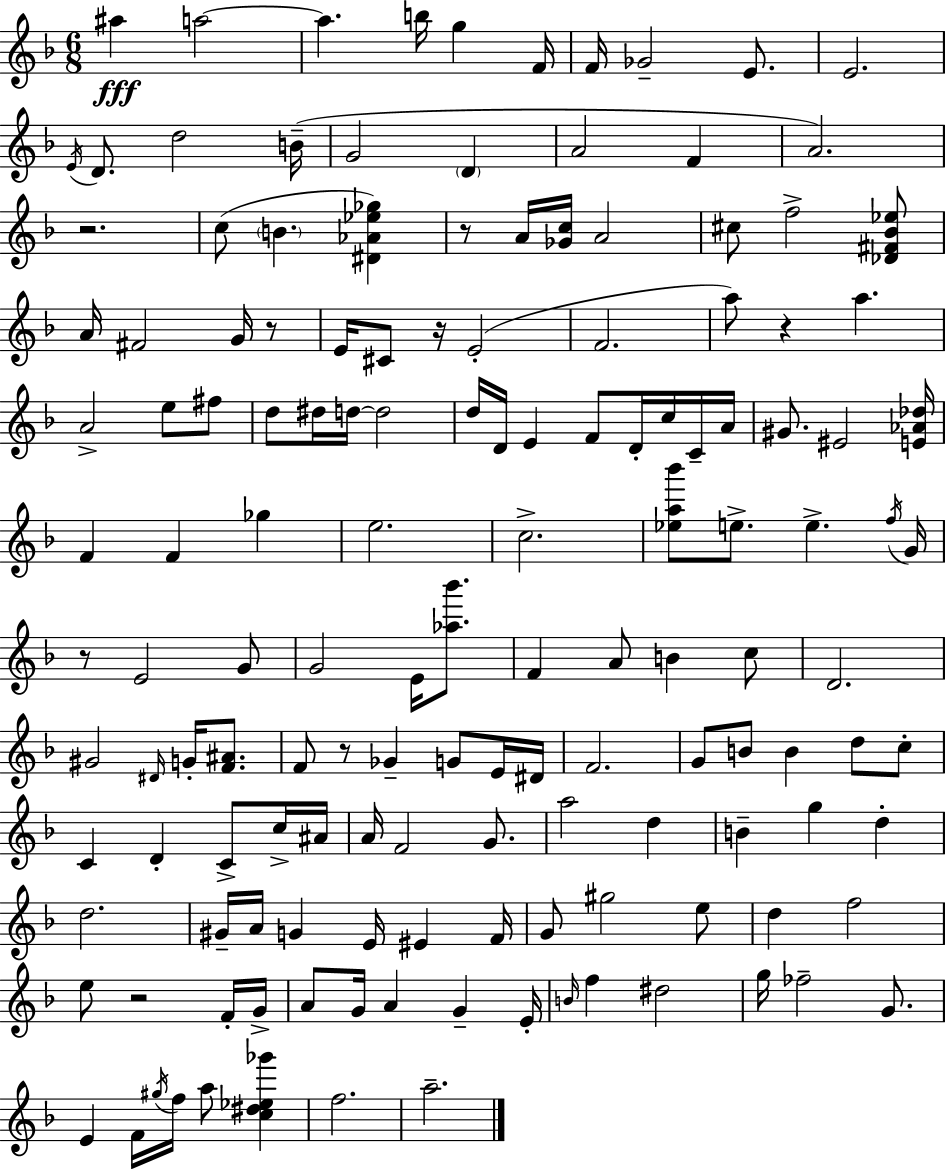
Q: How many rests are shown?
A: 8